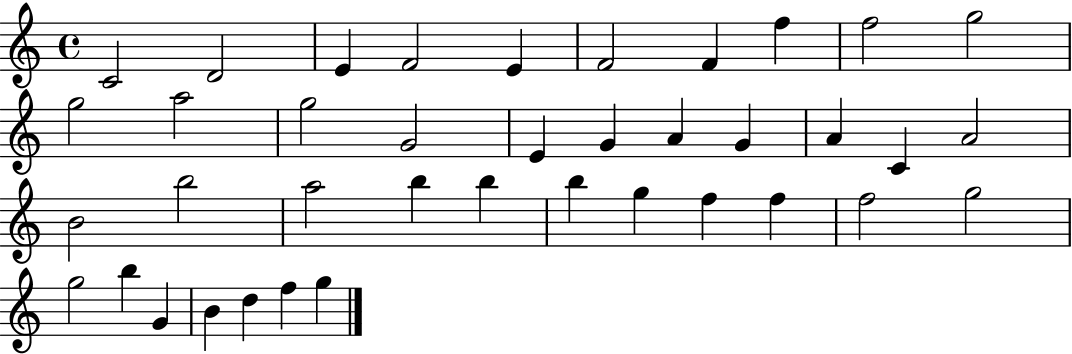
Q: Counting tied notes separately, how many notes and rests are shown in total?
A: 39